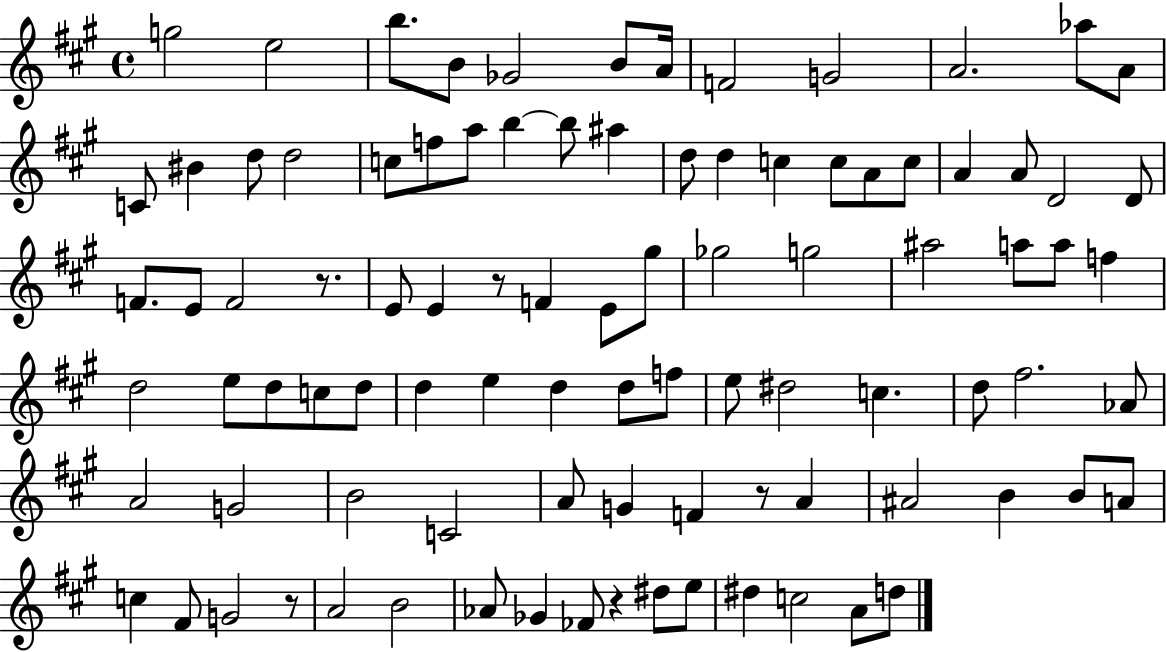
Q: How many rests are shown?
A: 5